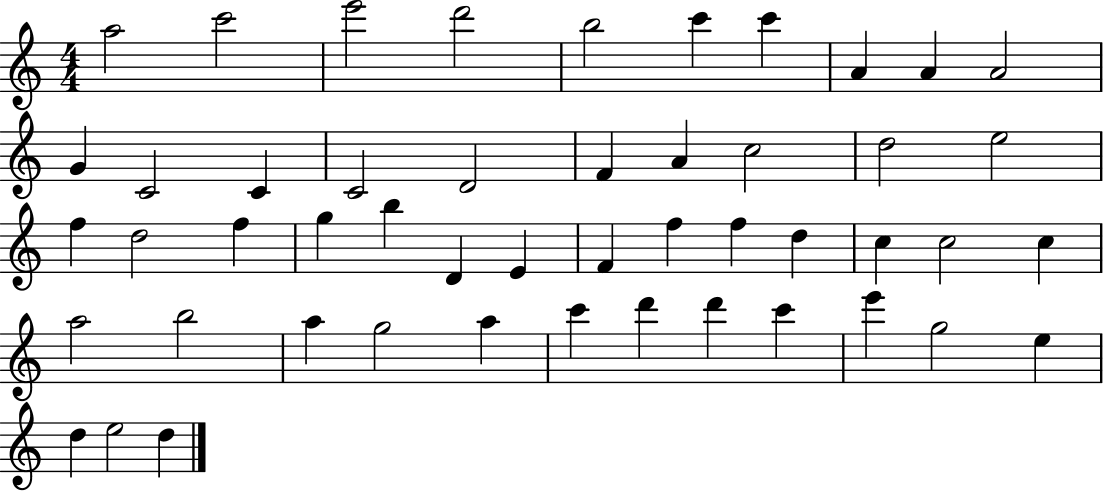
{
  \clef treble
  \numericTimeSignature
  \time 4/4
  \key c \major
  a''2 c'''2 | e'''2 d'''2 | b''2 c'''4 c'''4 | a'4 a'4 a'2 | \break g'4 c'2 c'4 | c'2 d'2 | f'4 a'4 c''2 | d''2 e''2 | \break f''4 d''2 f''4 | g''4 b''4 d'4 e'4 | f'4 f''4 f''4 d''4 | c''4 c''2 c''4 | \break a''2 b''2 | a''4 g''2 a''4 | c'''4 d'''4 d'''4 c'''4 | e'''4 g''2 e''4 | \break d''4 e''2 d''4 | \bar "|."
}